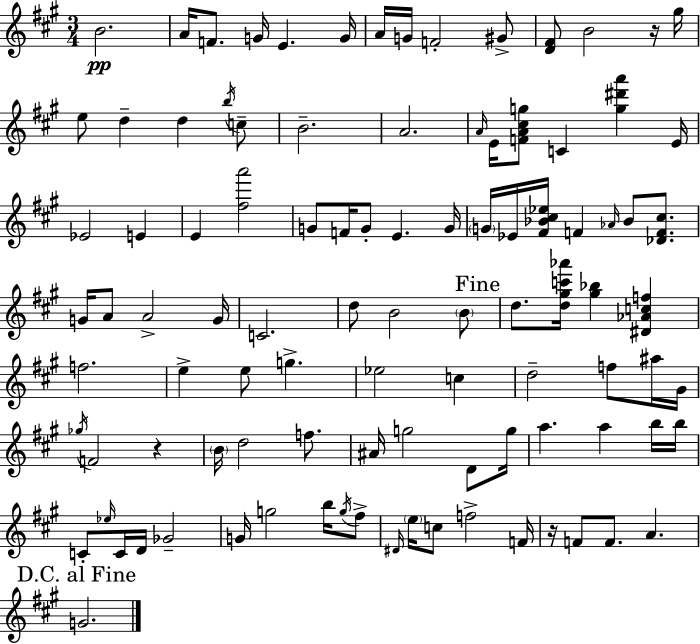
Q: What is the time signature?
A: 3/4